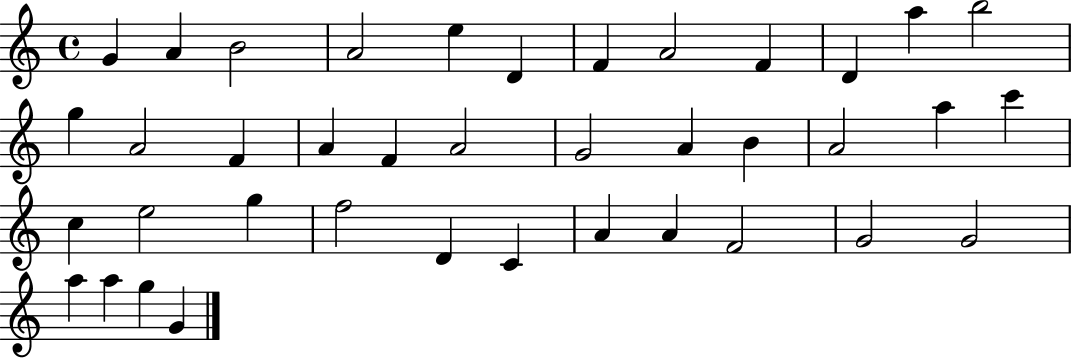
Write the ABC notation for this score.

X:1
T:
M:C
L:1/8
K:C
G2 A2 B4 | A4 e2 D2 | F2 A4 F2 | D2 a2 b4 |
g2 A4 F2 | A2 F2 A4 | G4 A2 B2 | A4 a2 c'2 |
c2 e4 g2 | f4 D2 C2 | A2 A2 F4 | G4 G4 |
a2 a2 g2 G2 |]